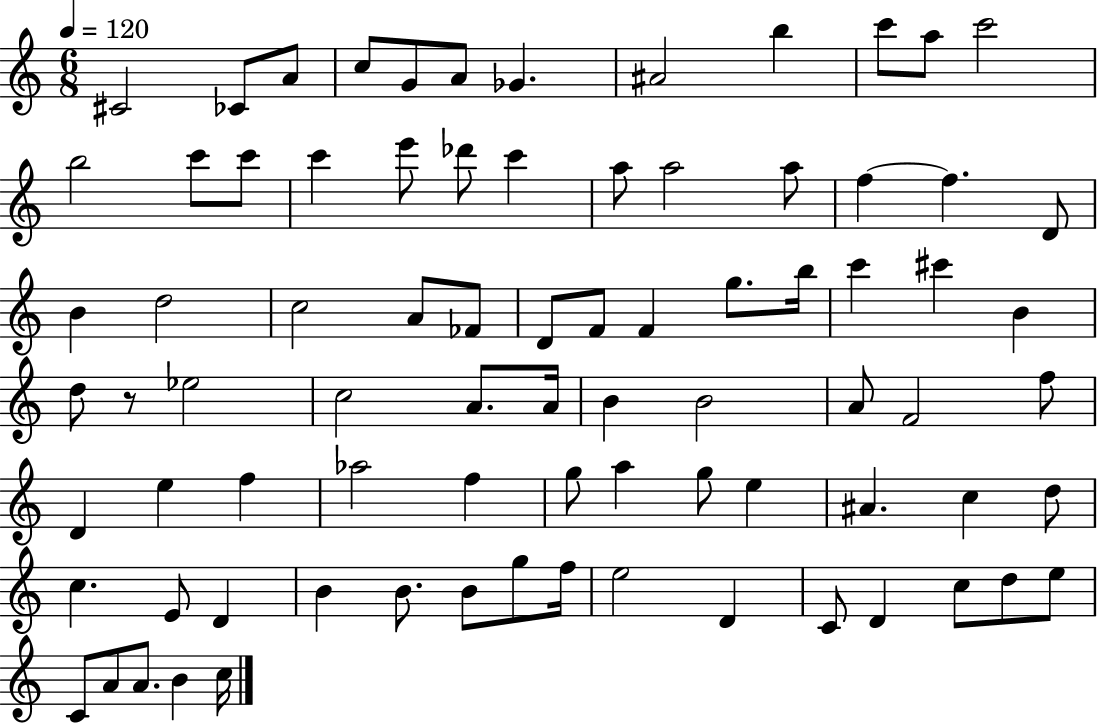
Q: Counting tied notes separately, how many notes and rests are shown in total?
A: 81